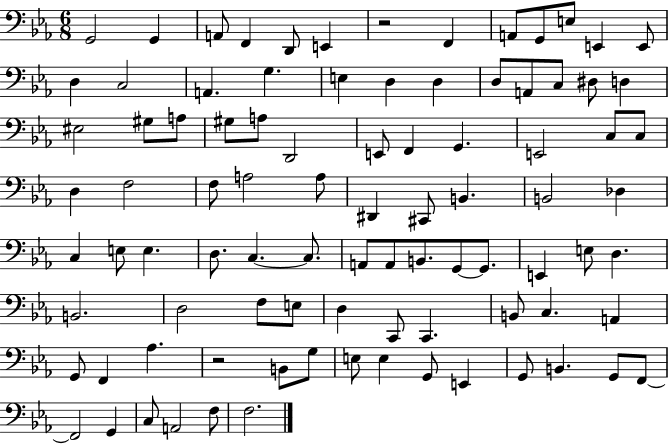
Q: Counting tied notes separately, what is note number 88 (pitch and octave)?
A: F3